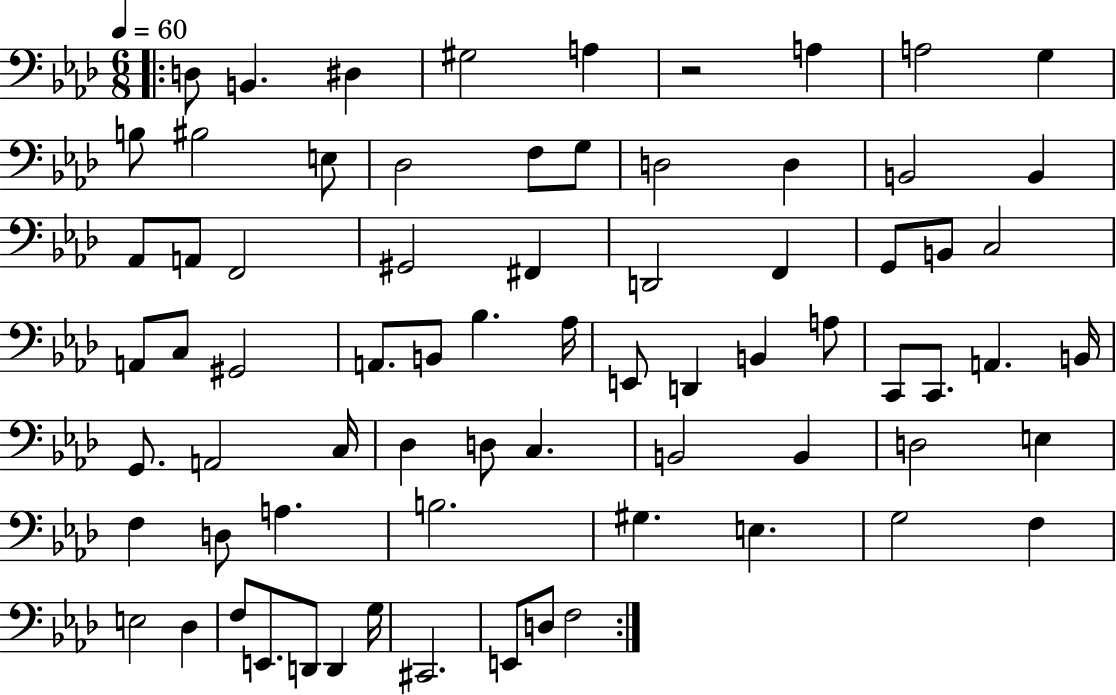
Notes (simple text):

D3/e B2/q. D#3/q G#3/h A3/q R/h A3/q A3/h G3/q B3/e B#3/h E3/e Db3/h F3/e G3/e D3/h D3/q B2/h B2/q Ab2/e A2/e F2/h G#2/h F#2/q D2/h F2/q G2/e B2/e C3/h A2/e C3/e G#2/h A2/e. B2/e Bb3/q. Ab3/s E2/e D2/q B2/q A3/e C2/e C2/e. A2/q. B2/s G2/e. A2/h C3/s Db3/q D3/e C3/q. B2/h B2/q D3/h E3/q F3/q D3/e A3/q. B3/h. G#3/q. E3/q. G3/h F3/q E3/h Db3/q F3/e E2/e. D2/e D2/q G3/s C#2/h. E2/e D3/e F3/h